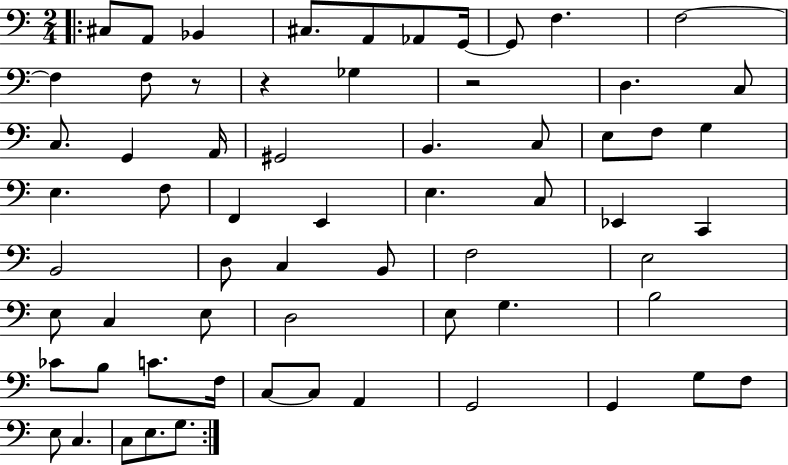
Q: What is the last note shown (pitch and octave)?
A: G3